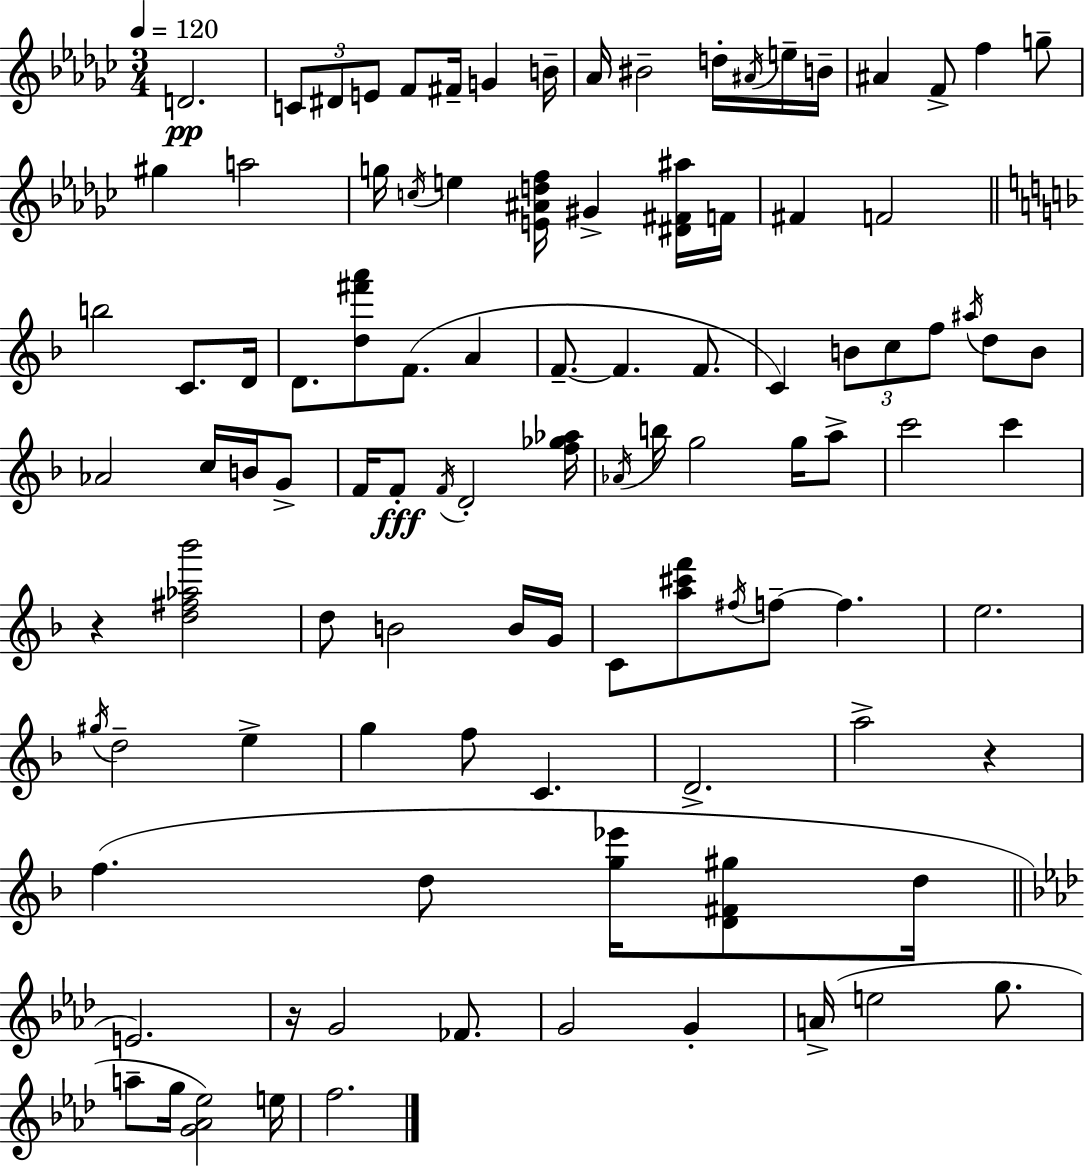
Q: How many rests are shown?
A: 3